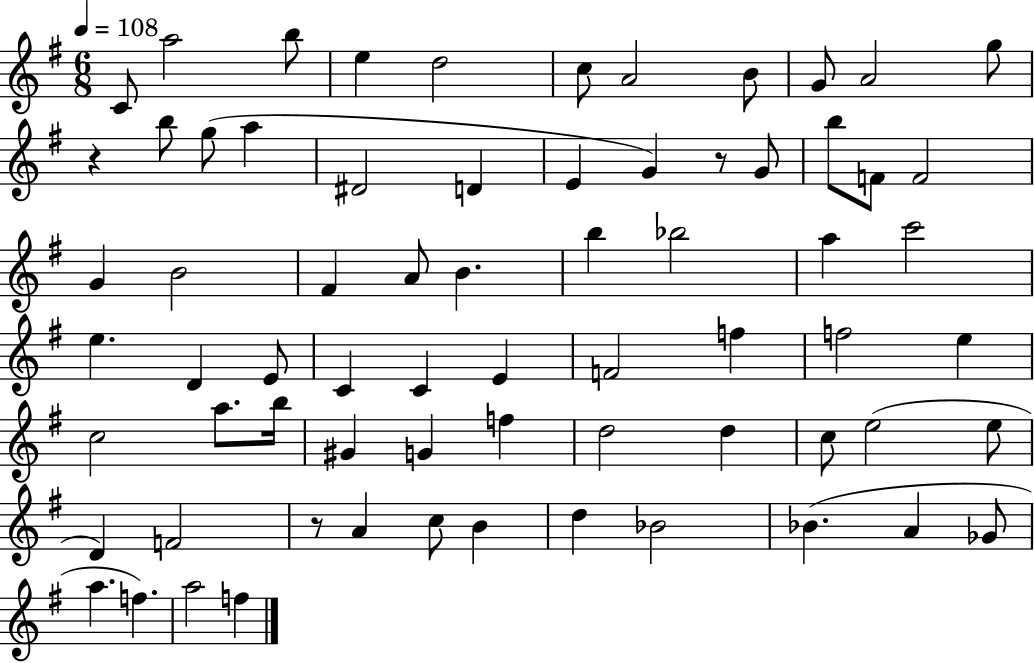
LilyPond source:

{
  \clef treble
  \numericTimeSignature
  \time 6/8
  \key g \major
  \tempo 4 = 108
  c'8 a''2 b''8 | e''4 d''2 | c''8 a'2 b'8 | g'8 a'2 g''8 | \break r4 b''8 g''8( a''4 | dis'2 d'4 | e'4 g'4) r8 g'8 | b''8 f'8 f'2 | \break g'4 b'2 | fis'4 a'8 b'4. | b''4 bes''2 | a''4 c'''2 | \break e''4. d'4 e'8 | c'4 c'4 e'4 | f'2 f''4 | f''2 e''4 | \break c''2 a''8. b''16 | gis'4 g'4 f''4 | d''2 d''4 | c''8 e''2( e''8 | \break d'4) f'2 | r8 a'4 c''8 b'4 | d''4 bes'2 | bes'4.( a'4 ges'8 | \break a''4. f''4.) | a''2 f''4 | \bar "|."
}